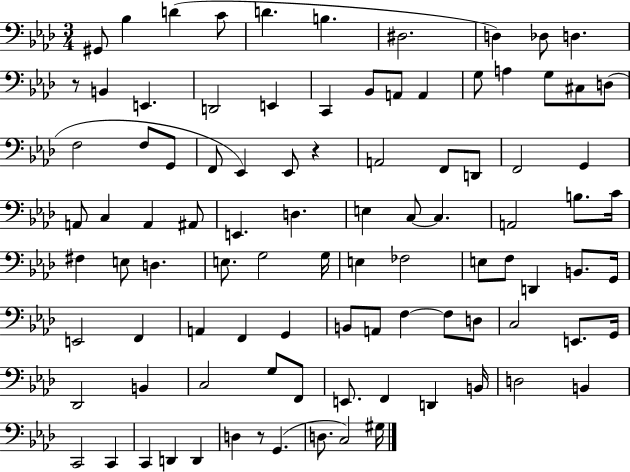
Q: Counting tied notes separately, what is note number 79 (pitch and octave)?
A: F2